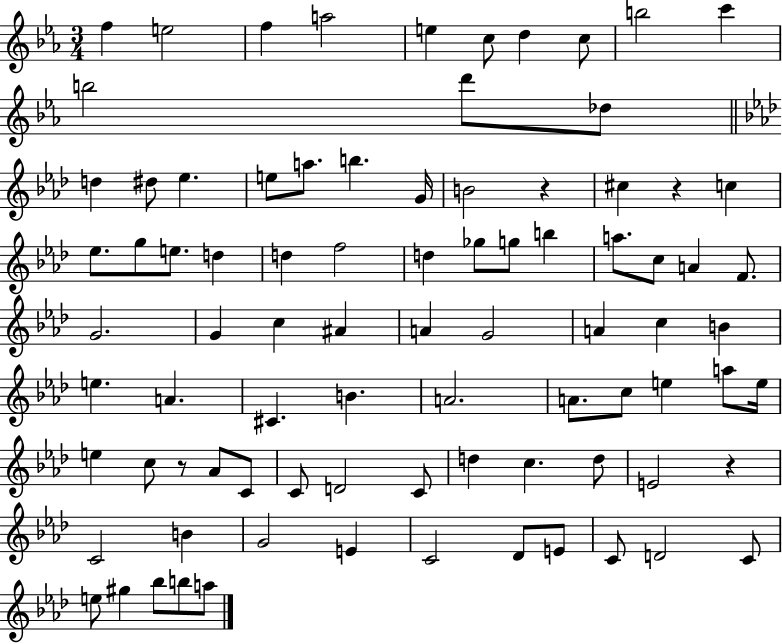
F5/q E5/h F5/q A5/h E5/q C5/e D5/q C5/e B5/h C6/q B5/h D6/e Db5/e D5/q D#5/e Eb5/q. E5/e A5/e. B5/q. G4/s B4/h R/q C#5/q R/q C5/q Eb5/e. G5/e E5/e. D5/q D5/q F5/h D5/q Gb5/e G5/e B5/q A5/e. C5/e A4/q F4/e. G4/h. G4/q C5/q A#4/q A4/q G4/h A4/q C5/q B4/q E5/q. A4/q. C#4/q. B4/q. A4/h. A4/e. C5/e E5/q A5/e E5/s E5/q C5/e R/e Ab4/e C4/e C4/e D4/h C4/e D5/q C5/q. D5/e E4/h R/q C4/h B4/q G4/h E4/q C4/h Db4/e E4/e C4/e D4/h C4/e E5/e G#5/q Bb5/e B5/e A5/e